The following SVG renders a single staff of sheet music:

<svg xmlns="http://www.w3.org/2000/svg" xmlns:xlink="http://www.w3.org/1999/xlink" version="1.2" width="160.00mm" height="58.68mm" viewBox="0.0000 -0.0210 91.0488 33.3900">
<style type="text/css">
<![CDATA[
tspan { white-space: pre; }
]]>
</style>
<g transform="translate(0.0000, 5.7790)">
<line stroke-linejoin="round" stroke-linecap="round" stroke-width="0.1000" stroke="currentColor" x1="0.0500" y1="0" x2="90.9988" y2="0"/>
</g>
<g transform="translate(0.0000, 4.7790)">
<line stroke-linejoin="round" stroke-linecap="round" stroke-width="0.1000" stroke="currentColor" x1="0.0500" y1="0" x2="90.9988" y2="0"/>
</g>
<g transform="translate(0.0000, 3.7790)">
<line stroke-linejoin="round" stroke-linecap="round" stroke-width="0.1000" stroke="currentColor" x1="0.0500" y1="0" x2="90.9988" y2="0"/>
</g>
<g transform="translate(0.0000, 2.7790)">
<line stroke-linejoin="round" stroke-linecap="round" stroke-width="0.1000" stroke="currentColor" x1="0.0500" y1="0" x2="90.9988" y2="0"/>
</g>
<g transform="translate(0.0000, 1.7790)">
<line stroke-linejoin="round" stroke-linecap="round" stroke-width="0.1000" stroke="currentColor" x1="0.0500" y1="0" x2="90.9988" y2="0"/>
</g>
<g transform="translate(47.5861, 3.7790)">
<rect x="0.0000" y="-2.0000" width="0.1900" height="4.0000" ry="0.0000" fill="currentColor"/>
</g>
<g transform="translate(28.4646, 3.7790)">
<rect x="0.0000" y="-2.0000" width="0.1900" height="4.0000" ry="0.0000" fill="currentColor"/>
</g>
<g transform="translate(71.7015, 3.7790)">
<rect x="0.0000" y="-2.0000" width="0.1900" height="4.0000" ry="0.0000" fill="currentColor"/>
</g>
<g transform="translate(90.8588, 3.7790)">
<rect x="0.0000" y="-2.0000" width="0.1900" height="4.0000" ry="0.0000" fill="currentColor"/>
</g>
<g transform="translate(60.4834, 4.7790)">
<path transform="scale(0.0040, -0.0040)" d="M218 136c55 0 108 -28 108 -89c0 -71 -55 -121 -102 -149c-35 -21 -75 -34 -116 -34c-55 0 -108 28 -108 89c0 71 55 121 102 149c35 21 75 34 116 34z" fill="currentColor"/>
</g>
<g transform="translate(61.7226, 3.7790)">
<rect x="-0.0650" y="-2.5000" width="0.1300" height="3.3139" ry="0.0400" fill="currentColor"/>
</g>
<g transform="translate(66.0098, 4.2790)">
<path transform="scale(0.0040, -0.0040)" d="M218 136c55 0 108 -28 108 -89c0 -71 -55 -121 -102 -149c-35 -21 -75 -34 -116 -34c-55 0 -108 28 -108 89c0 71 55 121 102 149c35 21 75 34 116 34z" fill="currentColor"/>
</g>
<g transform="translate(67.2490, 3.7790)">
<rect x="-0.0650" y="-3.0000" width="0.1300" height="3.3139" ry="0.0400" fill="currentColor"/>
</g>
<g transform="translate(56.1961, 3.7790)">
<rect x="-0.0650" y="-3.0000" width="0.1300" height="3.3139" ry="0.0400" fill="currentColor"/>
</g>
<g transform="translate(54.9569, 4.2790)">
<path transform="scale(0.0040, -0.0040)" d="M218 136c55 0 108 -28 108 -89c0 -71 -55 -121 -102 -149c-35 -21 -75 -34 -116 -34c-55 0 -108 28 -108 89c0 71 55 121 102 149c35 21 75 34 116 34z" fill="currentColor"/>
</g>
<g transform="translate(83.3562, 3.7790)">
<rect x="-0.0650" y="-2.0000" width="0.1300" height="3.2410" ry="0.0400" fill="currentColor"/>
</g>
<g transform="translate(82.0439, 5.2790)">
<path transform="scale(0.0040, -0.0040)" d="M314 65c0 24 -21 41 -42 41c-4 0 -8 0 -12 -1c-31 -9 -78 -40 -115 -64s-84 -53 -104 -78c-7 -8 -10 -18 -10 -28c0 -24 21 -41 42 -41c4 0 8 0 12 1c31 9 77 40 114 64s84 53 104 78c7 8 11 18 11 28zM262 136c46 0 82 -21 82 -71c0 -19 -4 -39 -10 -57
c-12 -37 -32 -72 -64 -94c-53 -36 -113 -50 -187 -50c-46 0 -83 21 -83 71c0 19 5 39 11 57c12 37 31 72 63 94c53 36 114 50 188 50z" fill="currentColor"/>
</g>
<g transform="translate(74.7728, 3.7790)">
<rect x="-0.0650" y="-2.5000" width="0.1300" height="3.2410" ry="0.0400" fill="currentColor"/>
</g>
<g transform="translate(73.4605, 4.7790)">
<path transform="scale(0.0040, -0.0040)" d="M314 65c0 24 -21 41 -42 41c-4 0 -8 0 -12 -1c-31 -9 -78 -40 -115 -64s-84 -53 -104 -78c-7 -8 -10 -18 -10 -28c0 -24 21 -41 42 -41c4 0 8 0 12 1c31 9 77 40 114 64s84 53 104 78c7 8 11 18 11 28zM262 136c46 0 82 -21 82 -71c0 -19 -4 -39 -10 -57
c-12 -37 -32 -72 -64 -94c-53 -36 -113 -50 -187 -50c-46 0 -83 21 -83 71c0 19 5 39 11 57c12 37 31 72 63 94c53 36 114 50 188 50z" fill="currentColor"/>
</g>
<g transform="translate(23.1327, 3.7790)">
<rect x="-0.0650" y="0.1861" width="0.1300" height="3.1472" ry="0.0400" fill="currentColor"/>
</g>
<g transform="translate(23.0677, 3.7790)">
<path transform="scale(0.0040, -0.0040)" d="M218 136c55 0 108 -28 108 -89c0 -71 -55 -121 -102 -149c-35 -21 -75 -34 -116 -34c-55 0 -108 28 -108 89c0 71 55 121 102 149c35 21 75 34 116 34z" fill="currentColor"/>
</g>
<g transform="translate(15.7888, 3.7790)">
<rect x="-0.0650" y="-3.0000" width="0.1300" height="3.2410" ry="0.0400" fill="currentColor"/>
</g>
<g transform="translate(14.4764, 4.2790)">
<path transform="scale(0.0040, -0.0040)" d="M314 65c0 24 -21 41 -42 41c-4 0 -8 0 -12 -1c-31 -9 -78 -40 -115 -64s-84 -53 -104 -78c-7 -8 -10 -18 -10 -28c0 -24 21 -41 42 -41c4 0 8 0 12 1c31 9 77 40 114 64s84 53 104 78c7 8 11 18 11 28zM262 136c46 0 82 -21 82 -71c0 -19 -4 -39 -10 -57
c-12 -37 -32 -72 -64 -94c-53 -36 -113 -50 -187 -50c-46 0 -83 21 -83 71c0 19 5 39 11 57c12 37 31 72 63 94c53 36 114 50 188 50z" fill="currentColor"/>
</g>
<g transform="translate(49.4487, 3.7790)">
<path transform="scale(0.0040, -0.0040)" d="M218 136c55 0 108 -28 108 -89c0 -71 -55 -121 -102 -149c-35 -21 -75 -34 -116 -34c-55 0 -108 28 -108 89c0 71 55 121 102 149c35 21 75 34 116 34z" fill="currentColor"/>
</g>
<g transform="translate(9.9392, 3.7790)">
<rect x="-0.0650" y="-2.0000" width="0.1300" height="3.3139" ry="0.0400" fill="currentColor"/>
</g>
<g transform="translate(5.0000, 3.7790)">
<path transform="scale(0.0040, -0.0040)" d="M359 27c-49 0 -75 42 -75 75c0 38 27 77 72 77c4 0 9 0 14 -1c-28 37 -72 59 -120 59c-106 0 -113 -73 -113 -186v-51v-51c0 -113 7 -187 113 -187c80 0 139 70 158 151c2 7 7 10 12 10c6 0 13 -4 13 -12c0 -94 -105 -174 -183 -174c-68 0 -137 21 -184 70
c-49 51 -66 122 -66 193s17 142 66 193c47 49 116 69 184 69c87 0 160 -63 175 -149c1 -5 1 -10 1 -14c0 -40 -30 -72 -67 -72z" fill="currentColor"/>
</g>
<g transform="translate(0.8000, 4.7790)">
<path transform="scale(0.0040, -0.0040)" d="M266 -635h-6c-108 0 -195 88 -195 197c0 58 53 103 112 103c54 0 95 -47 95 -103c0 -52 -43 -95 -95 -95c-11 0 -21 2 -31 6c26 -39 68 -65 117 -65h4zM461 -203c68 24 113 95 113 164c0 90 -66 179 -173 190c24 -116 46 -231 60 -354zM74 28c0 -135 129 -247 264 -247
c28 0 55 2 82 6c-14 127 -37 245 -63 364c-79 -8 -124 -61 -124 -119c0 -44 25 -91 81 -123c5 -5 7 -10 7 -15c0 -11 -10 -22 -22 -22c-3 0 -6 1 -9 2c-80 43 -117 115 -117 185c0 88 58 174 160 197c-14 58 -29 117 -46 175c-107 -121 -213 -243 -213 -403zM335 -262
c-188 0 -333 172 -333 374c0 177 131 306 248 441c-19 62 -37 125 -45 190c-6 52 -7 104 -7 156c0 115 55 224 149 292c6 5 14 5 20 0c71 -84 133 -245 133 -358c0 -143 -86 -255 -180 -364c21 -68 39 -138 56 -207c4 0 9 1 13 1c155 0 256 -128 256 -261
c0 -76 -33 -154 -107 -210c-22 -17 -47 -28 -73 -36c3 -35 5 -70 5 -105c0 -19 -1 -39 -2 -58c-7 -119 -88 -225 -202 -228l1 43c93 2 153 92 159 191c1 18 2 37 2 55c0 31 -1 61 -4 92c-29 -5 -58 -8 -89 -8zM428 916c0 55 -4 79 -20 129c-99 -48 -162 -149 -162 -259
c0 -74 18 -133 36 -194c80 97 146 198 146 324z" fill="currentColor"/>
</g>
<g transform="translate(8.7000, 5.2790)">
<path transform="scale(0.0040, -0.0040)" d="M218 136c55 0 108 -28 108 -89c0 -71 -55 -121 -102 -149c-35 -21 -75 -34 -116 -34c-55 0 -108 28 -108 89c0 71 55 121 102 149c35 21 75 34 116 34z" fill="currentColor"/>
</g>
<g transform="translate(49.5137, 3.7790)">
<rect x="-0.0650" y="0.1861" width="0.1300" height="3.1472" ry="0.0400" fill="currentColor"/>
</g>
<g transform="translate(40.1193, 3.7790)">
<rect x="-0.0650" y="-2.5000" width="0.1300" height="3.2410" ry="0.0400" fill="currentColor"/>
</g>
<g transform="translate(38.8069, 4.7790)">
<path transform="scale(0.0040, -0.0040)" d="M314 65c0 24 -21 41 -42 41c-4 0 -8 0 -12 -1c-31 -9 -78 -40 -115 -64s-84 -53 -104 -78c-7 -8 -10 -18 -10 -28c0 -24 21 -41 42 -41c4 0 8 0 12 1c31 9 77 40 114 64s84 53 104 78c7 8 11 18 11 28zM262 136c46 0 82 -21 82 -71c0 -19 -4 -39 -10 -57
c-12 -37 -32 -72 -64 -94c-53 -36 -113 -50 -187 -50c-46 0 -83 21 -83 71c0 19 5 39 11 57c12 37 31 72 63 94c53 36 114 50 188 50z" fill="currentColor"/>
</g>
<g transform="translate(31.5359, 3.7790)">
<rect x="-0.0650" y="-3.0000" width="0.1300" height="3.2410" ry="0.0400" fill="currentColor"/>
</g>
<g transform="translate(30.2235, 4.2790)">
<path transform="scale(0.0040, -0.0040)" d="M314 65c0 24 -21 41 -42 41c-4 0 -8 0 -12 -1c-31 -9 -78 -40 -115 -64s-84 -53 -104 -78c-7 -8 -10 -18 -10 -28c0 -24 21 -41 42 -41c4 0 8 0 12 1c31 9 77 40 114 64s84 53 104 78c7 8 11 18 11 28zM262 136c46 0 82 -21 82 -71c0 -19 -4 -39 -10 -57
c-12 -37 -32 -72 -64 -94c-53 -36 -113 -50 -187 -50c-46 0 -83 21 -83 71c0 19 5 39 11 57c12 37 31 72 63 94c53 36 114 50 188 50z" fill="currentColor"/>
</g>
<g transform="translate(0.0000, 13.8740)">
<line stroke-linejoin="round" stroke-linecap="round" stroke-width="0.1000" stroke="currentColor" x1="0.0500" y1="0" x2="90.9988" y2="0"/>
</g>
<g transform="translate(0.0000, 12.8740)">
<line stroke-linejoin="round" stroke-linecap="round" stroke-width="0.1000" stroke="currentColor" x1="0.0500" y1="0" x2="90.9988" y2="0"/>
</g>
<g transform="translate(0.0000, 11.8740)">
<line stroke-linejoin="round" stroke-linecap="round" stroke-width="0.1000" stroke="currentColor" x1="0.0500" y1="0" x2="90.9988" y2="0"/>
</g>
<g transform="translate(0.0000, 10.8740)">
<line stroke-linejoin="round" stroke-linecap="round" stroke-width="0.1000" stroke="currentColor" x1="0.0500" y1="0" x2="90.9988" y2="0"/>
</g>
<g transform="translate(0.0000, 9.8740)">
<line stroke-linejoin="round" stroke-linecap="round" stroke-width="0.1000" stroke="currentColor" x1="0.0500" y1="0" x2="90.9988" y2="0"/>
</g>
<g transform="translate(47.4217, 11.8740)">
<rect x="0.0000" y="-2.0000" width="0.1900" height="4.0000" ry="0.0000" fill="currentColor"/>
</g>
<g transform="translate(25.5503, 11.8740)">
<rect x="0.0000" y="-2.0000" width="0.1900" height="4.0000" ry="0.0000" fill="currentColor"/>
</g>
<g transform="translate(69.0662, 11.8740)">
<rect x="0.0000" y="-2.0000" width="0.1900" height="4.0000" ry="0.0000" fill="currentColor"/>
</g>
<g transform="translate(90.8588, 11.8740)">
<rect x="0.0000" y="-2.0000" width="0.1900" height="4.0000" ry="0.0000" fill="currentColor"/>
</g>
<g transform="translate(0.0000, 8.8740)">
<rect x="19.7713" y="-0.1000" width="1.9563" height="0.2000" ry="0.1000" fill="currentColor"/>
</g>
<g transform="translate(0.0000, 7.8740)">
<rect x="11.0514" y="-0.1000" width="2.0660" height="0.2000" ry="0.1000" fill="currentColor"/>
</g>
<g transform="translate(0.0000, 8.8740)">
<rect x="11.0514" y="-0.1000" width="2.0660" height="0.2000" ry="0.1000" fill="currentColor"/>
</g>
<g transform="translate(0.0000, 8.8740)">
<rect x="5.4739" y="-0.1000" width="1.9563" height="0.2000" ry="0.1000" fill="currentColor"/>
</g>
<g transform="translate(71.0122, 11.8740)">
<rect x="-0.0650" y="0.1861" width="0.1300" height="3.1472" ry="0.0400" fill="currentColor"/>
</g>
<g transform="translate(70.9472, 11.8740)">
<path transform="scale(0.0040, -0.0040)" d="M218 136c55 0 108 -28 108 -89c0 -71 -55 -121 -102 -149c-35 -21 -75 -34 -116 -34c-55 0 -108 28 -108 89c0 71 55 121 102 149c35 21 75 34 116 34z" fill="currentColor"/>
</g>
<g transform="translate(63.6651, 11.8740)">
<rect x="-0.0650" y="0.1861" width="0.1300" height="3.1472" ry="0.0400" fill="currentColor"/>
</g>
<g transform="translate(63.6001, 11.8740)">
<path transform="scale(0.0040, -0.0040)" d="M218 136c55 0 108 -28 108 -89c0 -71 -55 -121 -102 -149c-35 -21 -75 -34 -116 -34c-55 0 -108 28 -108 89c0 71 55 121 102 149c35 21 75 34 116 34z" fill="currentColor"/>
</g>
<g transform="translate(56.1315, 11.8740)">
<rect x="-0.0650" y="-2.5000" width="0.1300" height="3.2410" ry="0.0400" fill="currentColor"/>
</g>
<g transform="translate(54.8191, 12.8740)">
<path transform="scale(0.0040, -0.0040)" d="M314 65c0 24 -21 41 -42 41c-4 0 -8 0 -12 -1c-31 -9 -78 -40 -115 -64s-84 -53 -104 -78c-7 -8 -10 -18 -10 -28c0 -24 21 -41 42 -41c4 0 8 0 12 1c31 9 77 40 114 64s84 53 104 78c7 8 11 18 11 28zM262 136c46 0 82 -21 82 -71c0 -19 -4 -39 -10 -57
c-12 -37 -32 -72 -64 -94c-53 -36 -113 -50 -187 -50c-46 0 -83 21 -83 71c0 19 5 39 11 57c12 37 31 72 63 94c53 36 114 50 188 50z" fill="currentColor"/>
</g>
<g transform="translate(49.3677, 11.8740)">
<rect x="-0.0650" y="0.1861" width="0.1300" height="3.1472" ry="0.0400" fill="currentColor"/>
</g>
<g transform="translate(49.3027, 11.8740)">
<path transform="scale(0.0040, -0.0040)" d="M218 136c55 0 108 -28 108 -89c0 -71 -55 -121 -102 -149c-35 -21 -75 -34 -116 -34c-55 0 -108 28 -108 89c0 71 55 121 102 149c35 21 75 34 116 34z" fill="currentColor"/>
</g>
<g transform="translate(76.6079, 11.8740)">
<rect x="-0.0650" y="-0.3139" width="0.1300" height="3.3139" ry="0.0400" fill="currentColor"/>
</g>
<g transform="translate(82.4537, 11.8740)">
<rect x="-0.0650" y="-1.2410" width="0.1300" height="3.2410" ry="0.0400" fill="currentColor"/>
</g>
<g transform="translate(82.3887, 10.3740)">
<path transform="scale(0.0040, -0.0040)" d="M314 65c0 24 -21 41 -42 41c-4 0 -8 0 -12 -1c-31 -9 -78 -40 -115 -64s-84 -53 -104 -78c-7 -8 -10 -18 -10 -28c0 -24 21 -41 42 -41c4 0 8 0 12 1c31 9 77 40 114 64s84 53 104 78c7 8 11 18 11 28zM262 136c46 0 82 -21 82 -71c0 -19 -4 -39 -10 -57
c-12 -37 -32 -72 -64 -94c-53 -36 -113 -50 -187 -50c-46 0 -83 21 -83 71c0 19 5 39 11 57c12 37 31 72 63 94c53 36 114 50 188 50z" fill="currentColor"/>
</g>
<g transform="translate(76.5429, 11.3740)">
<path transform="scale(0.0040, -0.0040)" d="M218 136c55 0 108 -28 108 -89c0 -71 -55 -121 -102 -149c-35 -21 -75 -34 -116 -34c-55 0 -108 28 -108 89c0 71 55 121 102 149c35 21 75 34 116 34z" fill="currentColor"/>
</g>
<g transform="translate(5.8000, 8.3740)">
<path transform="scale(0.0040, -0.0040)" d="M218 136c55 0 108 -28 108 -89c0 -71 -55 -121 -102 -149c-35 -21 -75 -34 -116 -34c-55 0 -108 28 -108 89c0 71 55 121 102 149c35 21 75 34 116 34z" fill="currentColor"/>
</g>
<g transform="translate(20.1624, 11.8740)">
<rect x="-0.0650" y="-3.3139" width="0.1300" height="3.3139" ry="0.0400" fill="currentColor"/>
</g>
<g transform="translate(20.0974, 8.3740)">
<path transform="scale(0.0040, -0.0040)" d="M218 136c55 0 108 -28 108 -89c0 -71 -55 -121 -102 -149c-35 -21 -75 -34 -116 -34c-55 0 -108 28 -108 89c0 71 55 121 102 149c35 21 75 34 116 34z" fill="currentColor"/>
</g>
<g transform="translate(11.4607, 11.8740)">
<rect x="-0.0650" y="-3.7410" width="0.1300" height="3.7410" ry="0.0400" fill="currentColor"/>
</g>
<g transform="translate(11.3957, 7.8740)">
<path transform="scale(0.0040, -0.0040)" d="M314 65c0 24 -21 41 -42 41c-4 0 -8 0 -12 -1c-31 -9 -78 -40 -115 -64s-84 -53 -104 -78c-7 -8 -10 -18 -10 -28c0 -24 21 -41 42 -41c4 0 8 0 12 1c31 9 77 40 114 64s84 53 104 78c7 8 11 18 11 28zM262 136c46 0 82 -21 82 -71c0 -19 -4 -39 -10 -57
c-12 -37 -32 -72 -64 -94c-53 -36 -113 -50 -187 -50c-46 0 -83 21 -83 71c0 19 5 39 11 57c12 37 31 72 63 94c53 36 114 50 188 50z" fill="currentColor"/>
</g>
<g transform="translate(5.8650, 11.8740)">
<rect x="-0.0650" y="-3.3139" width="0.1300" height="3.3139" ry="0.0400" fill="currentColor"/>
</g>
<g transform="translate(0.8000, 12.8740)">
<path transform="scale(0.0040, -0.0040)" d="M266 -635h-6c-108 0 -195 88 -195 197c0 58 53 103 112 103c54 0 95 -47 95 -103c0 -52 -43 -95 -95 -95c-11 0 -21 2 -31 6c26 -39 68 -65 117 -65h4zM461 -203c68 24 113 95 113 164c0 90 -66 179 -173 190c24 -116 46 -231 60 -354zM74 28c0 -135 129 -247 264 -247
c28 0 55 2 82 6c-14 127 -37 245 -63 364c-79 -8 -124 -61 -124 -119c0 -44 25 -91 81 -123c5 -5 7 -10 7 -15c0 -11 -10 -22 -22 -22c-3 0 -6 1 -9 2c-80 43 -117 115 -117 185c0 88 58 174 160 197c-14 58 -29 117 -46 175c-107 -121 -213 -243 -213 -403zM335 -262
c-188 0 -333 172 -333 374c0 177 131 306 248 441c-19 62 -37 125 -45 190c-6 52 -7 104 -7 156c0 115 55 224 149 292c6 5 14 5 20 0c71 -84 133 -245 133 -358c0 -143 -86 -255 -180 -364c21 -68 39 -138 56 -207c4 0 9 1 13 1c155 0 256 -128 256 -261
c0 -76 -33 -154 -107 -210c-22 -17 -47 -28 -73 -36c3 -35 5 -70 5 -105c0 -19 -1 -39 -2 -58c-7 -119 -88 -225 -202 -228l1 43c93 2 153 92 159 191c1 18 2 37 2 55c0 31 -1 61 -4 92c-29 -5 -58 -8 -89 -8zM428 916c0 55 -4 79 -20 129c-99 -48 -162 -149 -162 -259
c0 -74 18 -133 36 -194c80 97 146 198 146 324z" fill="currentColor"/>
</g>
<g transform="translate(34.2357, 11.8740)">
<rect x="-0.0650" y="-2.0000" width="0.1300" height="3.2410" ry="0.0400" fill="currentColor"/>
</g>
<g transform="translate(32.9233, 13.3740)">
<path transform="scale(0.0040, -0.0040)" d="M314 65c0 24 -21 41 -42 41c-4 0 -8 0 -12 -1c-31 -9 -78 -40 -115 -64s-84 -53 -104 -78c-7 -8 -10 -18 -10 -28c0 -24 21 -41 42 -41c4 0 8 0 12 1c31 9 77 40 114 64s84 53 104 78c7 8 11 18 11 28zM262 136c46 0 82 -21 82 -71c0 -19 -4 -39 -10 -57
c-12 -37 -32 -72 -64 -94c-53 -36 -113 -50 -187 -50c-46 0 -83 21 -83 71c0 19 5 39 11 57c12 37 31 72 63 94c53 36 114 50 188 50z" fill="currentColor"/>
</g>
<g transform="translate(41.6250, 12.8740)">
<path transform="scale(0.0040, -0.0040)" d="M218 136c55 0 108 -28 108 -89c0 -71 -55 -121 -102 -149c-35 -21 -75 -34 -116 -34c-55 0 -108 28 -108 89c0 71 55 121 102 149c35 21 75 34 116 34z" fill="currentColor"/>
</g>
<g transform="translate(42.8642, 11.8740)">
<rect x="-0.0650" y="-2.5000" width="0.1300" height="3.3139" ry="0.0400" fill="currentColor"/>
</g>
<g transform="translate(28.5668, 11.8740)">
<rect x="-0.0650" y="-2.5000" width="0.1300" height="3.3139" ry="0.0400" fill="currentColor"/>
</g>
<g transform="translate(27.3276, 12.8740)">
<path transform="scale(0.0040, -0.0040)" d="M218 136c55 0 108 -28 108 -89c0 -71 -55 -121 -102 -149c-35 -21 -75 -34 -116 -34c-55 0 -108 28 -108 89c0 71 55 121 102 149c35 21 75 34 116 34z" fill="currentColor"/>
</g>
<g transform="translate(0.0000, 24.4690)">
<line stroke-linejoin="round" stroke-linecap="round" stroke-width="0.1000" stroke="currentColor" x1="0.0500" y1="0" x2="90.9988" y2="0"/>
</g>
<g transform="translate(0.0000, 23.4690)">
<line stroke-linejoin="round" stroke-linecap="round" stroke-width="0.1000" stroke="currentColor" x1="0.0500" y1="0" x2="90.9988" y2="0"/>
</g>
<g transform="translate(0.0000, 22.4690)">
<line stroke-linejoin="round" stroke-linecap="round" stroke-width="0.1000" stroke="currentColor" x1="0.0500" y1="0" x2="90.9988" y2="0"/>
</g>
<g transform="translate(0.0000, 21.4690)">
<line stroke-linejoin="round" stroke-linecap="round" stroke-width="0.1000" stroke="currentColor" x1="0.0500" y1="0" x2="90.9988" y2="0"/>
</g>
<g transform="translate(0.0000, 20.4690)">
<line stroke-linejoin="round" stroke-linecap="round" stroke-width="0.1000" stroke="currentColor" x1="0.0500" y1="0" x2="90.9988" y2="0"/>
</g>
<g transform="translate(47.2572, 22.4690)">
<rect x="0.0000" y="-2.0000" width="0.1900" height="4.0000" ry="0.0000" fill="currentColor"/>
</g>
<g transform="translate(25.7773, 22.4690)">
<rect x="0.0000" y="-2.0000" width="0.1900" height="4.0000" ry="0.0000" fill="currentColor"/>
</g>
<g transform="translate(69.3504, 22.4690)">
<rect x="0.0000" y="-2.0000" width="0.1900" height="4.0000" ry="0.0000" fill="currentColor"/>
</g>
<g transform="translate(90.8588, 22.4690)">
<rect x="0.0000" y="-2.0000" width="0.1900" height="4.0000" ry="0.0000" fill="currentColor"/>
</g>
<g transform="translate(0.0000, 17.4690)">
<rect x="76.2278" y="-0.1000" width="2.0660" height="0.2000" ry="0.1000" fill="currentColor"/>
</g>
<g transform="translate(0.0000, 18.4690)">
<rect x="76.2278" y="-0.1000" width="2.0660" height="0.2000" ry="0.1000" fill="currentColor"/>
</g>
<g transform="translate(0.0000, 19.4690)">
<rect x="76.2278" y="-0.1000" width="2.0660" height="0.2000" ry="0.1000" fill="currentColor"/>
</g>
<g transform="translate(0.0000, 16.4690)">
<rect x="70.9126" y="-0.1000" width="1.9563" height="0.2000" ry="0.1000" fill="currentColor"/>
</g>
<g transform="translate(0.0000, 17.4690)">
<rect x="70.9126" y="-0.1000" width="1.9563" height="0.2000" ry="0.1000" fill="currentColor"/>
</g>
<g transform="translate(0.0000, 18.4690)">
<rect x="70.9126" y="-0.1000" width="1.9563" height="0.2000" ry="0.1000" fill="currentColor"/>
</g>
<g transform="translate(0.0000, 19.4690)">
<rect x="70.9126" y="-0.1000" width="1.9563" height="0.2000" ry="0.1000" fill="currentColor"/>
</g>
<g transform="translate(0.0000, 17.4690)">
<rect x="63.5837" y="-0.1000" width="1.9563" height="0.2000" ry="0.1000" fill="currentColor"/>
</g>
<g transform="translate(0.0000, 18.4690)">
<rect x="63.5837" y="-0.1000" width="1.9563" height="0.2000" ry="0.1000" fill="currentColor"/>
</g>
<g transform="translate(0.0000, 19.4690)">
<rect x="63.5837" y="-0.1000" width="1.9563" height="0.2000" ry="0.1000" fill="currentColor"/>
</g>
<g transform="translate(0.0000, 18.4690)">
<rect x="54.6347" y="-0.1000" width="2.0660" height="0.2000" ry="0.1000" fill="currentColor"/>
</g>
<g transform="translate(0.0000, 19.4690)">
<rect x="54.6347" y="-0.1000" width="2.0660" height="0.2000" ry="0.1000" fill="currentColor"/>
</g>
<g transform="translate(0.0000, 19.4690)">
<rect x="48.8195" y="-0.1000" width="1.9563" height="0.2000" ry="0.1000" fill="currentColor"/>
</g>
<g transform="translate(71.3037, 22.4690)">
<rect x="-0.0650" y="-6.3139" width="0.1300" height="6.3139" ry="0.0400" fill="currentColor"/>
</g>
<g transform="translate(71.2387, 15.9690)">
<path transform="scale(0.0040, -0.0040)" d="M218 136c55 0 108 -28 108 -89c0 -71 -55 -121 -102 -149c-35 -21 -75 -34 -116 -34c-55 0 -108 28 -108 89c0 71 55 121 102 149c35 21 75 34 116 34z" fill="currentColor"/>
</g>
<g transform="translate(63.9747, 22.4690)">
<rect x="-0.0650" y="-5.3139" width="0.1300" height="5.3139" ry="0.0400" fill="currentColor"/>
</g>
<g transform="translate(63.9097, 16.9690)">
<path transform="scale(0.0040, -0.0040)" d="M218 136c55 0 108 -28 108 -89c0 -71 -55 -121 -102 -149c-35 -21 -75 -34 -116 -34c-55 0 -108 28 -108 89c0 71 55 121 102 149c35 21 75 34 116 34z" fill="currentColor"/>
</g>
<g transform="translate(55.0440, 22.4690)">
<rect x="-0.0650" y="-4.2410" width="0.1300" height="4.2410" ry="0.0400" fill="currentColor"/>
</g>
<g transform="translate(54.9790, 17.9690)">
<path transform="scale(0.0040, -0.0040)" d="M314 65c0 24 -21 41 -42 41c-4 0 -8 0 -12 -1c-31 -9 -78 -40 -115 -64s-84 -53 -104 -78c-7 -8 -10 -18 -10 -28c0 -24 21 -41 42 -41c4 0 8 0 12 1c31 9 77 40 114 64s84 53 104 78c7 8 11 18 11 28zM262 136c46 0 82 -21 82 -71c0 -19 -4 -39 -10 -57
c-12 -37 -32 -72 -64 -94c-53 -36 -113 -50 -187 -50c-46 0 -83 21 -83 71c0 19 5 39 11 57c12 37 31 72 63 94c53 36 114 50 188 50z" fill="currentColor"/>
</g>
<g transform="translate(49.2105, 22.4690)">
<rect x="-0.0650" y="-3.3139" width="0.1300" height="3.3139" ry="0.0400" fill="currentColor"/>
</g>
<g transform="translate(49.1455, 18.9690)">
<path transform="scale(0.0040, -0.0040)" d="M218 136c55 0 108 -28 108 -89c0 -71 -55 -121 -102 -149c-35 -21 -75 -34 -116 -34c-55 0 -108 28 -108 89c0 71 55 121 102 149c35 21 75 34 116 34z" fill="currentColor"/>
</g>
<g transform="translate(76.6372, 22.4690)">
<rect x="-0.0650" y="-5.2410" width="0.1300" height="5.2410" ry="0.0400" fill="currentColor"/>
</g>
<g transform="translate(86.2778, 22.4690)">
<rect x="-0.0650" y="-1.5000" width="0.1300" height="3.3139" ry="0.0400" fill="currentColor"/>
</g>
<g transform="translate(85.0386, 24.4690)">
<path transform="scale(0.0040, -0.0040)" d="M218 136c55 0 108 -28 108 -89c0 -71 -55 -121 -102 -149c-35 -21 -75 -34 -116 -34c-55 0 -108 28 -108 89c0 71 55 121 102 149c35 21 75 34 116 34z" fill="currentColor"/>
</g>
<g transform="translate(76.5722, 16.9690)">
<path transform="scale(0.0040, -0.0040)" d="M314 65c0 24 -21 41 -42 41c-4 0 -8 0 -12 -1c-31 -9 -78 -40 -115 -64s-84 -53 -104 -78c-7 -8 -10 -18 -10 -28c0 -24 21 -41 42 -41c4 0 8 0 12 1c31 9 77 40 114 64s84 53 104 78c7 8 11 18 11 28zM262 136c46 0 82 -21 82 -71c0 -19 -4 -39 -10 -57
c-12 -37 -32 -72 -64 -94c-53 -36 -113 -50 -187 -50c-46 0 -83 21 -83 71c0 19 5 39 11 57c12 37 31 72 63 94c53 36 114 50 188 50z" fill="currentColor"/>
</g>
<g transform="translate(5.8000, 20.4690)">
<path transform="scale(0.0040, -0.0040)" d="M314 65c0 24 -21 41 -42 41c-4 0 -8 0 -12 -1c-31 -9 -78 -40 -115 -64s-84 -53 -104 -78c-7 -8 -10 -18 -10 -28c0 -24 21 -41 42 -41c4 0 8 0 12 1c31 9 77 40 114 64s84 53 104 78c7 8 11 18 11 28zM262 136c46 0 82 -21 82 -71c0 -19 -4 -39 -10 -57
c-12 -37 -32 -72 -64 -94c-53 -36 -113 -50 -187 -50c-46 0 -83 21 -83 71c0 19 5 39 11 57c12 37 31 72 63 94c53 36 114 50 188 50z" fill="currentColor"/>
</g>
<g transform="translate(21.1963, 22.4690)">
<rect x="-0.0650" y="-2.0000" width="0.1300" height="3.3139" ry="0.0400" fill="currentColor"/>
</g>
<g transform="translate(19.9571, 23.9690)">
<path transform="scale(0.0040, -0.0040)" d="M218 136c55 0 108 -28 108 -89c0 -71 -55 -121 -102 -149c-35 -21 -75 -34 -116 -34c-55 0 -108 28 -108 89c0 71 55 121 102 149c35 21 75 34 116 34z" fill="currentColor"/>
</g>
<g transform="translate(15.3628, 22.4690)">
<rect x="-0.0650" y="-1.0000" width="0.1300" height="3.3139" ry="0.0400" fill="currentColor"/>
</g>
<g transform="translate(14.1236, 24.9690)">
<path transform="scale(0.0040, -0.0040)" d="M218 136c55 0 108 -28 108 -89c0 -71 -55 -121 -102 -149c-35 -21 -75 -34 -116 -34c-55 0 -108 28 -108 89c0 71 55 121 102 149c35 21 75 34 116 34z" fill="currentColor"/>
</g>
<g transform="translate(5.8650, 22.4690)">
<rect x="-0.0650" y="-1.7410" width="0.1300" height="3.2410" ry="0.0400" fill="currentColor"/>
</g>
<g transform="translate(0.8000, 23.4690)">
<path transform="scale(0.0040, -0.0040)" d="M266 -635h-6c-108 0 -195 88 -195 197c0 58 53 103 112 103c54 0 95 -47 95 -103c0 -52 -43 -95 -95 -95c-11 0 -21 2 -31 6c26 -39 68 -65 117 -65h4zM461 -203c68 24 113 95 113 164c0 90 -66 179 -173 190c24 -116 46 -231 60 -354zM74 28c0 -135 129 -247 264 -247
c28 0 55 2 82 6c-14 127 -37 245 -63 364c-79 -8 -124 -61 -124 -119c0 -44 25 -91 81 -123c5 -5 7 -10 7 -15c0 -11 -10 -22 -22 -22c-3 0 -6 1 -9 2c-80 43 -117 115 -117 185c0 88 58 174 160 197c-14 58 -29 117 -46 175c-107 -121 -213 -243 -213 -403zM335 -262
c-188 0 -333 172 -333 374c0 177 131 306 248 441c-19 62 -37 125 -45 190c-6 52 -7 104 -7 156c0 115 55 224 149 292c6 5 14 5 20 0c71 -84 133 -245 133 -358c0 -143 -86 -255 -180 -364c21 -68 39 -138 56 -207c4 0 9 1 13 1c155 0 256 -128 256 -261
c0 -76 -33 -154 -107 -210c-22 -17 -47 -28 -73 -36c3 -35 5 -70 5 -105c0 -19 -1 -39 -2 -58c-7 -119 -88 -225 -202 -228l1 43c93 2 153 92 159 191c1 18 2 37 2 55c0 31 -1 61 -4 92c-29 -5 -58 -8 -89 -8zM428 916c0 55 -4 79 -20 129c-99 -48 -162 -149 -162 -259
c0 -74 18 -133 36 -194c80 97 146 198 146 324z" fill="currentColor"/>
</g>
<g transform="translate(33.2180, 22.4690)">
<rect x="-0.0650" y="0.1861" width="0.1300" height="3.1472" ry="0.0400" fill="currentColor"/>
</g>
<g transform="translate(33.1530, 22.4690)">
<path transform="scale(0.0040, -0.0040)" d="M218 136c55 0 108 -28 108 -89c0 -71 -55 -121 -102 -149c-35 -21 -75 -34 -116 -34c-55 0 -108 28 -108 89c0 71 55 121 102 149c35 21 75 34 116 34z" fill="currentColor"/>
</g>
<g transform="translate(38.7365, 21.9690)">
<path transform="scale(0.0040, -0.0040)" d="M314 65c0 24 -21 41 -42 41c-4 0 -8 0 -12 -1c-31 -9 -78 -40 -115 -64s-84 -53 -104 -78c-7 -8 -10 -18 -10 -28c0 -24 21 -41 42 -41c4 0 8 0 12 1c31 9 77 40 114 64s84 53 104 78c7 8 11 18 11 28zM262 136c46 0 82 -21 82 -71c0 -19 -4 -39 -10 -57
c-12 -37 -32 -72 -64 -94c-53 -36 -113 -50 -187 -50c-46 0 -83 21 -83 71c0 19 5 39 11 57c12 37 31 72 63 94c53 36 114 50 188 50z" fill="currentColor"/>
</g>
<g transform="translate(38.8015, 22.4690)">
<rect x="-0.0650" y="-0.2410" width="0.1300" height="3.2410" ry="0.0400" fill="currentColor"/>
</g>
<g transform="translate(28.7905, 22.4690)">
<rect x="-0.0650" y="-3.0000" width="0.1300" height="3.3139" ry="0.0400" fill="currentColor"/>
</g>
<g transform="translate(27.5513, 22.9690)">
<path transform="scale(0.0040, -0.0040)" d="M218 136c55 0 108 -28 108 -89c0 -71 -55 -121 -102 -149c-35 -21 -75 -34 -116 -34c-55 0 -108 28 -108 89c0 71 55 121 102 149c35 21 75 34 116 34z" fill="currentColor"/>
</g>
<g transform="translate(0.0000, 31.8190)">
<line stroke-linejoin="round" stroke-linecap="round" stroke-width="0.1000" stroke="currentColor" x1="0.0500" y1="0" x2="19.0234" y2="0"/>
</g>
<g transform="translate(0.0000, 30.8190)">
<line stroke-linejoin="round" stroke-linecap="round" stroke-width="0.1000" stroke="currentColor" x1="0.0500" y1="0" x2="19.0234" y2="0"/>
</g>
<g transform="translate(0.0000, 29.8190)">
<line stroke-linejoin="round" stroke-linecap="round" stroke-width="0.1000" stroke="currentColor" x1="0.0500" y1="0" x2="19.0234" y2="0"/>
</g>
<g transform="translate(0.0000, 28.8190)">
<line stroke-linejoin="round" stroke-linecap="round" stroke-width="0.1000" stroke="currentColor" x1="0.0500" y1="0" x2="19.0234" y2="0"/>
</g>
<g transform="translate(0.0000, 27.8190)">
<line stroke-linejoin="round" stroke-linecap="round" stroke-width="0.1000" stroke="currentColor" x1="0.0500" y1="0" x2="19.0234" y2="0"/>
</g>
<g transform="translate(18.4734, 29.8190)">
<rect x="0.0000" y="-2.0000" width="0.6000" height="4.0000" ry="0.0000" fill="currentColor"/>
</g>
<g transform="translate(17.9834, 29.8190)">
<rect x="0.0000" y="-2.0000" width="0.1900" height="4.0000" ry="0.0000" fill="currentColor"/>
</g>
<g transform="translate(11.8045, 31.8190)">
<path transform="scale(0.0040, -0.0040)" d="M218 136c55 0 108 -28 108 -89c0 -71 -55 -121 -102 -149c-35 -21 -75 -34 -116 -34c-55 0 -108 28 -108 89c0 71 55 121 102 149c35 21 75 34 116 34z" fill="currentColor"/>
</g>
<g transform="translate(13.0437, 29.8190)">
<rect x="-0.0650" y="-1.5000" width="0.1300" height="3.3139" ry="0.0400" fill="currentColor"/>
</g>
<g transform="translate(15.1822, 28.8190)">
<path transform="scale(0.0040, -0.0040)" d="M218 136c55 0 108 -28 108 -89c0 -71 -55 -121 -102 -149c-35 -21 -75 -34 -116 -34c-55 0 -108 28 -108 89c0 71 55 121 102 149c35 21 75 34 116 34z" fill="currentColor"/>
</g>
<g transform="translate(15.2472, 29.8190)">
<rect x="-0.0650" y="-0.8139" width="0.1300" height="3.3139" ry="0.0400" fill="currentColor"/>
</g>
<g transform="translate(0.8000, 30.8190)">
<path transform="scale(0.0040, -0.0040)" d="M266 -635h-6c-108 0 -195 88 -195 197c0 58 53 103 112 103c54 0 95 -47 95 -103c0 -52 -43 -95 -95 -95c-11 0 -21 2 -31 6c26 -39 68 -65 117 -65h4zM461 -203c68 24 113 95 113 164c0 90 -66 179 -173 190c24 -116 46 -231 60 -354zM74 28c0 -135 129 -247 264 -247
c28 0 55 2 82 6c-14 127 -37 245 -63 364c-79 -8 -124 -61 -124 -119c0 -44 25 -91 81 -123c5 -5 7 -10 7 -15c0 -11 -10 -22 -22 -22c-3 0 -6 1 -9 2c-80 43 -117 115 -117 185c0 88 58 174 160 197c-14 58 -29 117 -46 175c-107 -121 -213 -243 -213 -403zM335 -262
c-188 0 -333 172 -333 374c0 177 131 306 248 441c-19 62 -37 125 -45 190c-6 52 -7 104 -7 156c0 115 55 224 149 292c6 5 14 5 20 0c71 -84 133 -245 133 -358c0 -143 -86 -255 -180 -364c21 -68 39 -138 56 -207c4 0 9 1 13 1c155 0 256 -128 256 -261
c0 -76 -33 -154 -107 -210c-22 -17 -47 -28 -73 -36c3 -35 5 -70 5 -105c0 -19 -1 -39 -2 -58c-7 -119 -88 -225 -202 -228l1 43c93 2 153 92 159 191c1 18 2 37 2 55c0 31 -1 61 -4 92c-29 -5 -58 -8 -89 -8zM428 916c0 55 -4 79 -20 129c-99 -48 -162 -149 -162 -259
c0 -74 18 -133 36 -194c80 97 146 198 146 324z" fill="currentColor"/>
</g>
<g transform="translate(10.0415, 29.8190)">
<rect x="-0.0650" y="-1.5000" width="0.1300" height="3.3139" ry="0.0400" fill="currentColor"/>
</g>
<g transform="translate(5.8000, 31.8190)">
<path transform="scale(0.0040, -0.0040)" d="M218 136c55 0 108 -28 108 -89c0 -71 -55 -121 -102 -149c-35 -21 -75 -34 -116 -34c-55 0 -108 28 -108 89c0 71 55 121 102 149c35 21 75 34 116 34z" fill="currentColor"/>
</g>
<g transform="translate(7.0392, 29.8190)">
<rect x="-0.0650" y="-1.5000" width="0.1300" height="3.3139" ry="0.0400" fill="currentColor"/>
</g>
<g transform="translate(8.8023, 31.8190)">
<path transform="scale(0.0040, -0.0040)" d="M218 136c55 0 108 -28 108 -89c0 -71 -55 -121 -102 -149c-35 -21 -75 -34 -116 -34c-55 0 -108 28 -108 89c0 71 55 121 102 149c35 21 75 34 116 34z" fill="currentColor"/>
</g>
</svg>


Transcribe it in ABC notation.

X:1
T:
M:C
L:1/8
K:C
F2 A4 B2 | A4 G4 | B2 A2 G2 A2 | G4 F4 |
b2 c'4 b2 | G2 F4 G2 | B2 G4 B2 | B2 c2 e4 |
f4 D2 F2 | A2 B2 c4 | b2 d'4 f'2 | a'2 f'4 E2 |
E2 E2 E2 d2 |]